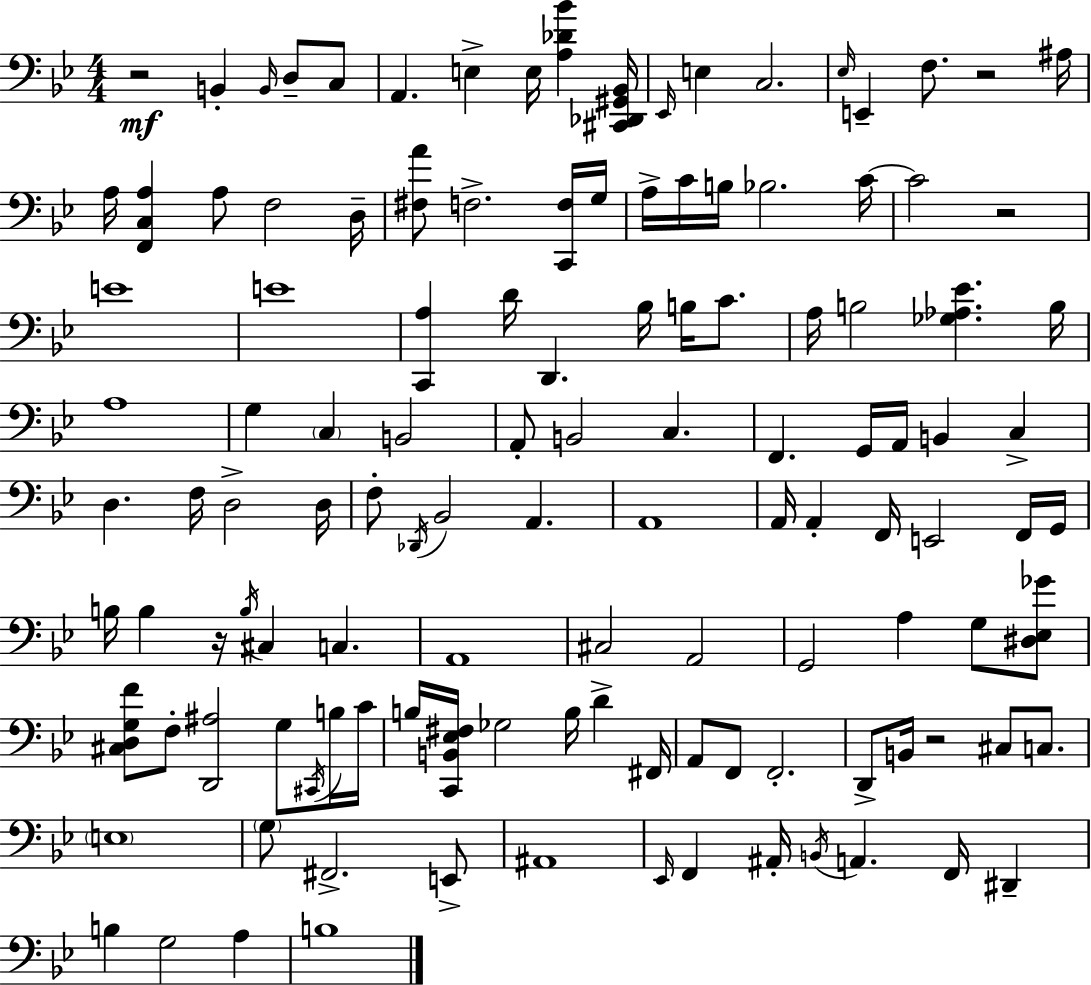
{
  \clef bass
  \numericTimeSignature
  \time 4/4
  \key bes \major
  r2\mf b,4-. \grace { b,16 } d8-- c8 | a,4. e4-> e16 <a des' bes'>4 <cis, des, gis, bes,>16 | \grace { ees,16 } e4 c2. | \grace { ees16 } e,4-- f8. r2 ais16 | \break a16 <f, c a>4 a8 f2 d16-- | <fis a'>8 f2.-> <c, f>16 g16 | a16-> c'16 b16 bes2. c'16~ | c'2 r2 | \break e'1 | e'1 | <c, a>4 d'16 d,4. bes16 b16 c'8. | a16 b2 <ges aes ees'>4. b16 | \break a1 | g4 \parenthesize c4 b,2 | a,8-. b,2 c4. | f,4. g,16 a,16 b,4 c4-> | \break d4. f16 d2-> d16 | f8-. \acciaccatura { des,16 } bes,2 a,4. | a,1 | a,16 a,4-. f,16 e,2 f,16 g,16 | \break b16 b4 r16 \acciaccatura { b16 } cis4 c4. | a,1 | cis2 a,2 | g,2 a4 g8 <dis ees ges'>8 | \break <cis d g f'>8 f8-. <d, ais>2 g8 \acciaccatura { cis,16 } b16 c'16 | b16 <c, b, ees fis>16 ges2 b16 d'4-> fis,16 | a,8 f,8 f,2.-. | d,8-> b,16 r2 cis8 c8. | \break \parenthesize e1 | \parenthesize g8 fis,2.-> e,8-> | ais,1 | \grace { ees,16 } f,4 ais,16-. \acciaccatura { b,16 } a,4. f,16 dis,4-- | \break b4 g2 a4 | b1 | \bar "|."
}